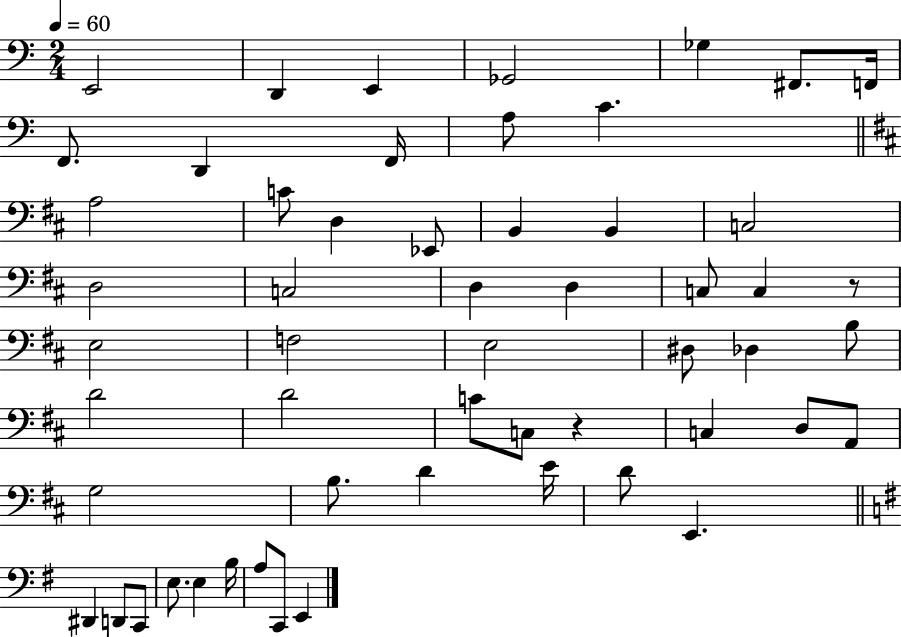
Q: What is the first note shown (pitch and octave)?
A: E2